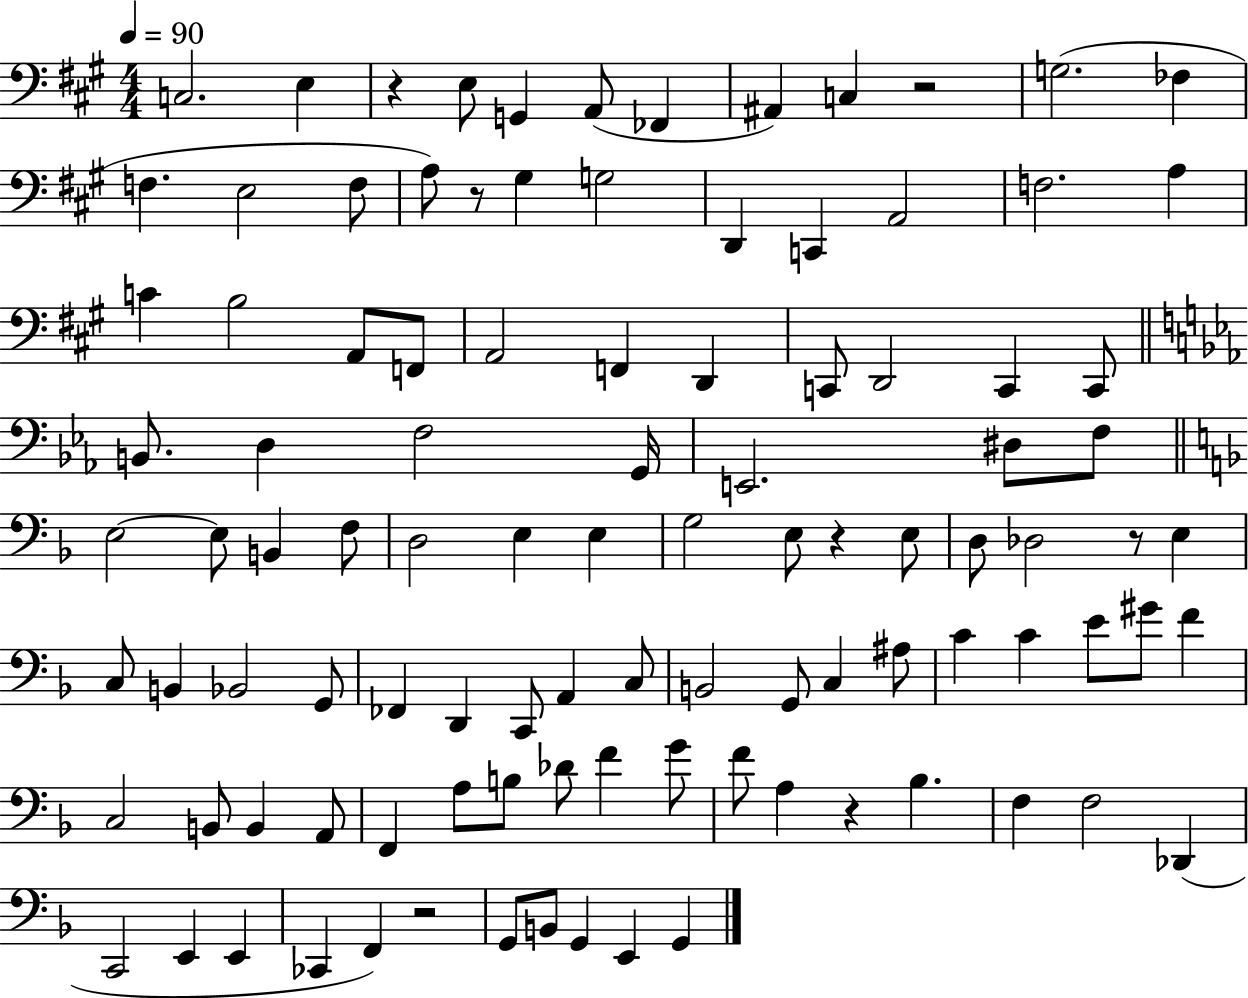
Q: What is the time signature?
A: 4/4